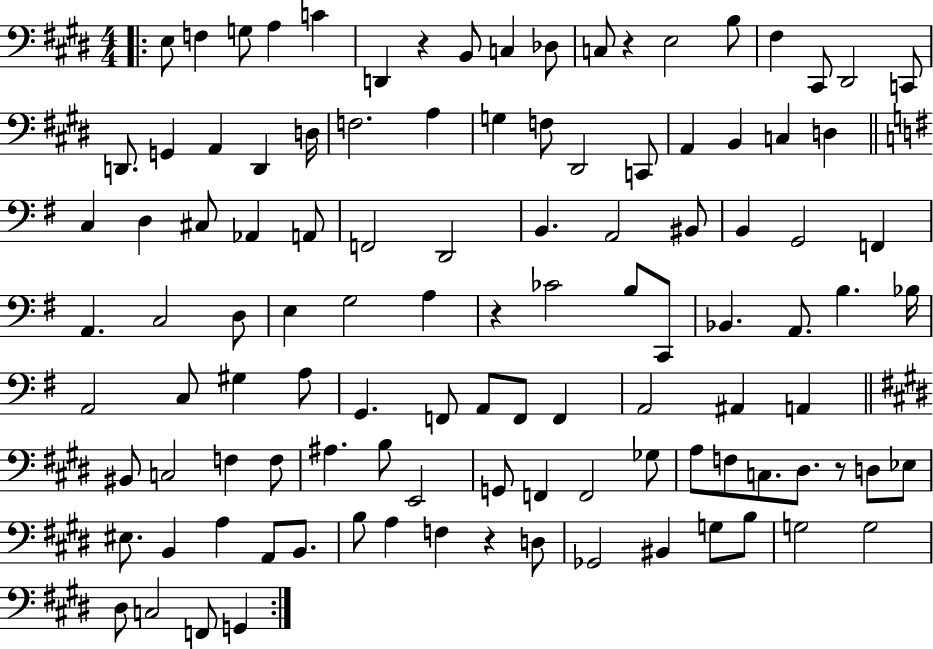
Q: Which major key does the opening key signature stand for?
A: E major